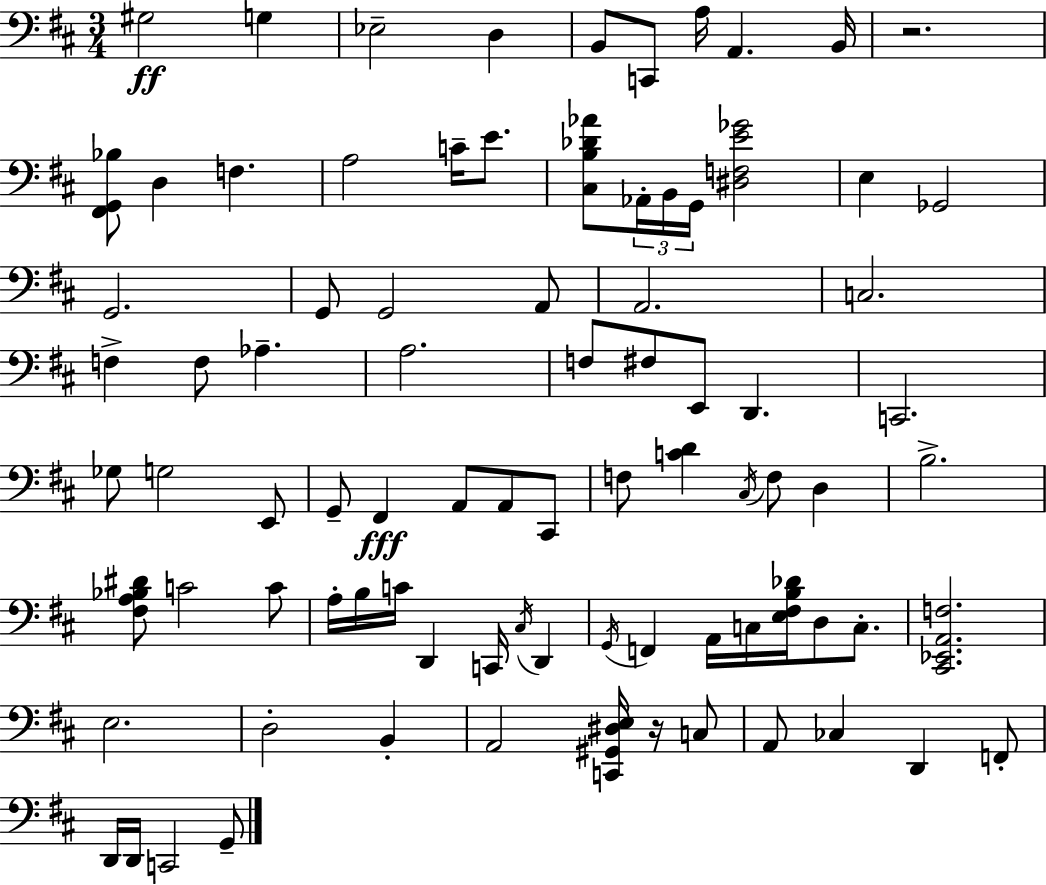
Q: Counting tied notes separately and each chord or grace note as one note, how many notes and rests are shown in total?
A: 85